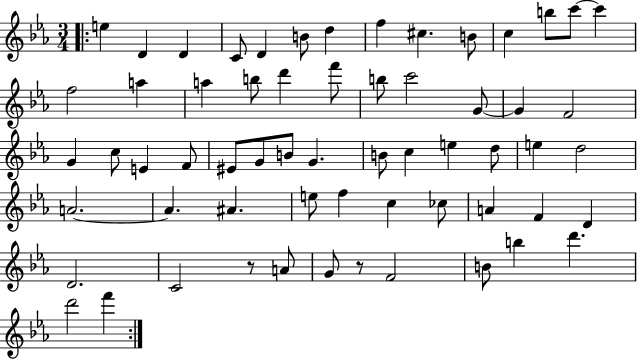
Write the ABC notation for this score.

X:1
T:
M:3/4
L:1/8
K:Eb
|: =e2 D2 D2 | C D2 =B d2 | f2 ^c3 =B | c2 =b c'- c'2 |
f4 =a2 | =a2 =b d'2 f' | =b c'4 G- | G2 F4 |
G2 c =E2 F | ^E G =B G3 | =B c2 =e2 d | =e2 d4 |
=A6- | =A3 ^A3 | =e f2 c2 _c | =A2 F2 D2 |
D6 | C4 z =A | G z F4 | =B =b2 d'3 |
d'4 f'2 :|